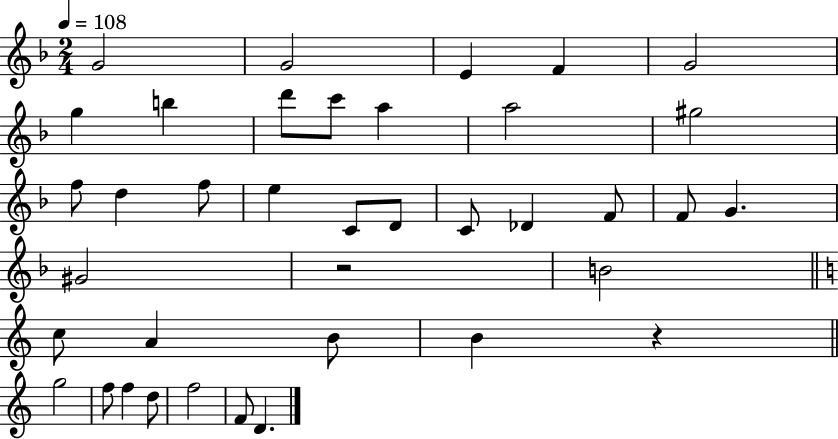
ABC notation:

X:1
T:
M:2/4
L:1/8
Q:1/4=108
K:F
G4 | G4 | E2 F2 | G4 |
g2 =b2 | d' c' a2 | a4 | ^g4 |
f d2 f | e2 C D | C _D2 F | F G3 |
^G4 | z4 | =B4 ||
K:C
c A2 B | B2 z2 ||
K:Am
g4 | f f2 d | f4 | F D3 |]